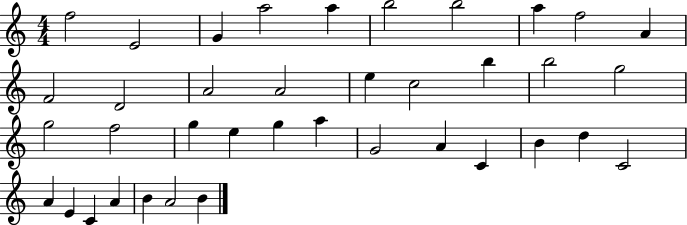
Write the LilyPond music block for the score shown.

{
  \clef treble
  \numericTimeSignature
  \time 4/4
  \key c \major
  f''2 e'2 | g'4 a''2 a''4 | b''2 b''2 | a''4 f''2 a'4 | \break f'2 d'2 | a'2 a'2 | e''4 c''2 b''4 | b''2 g''2 | \break g''2 f''2 | g''4 e''4 g''4 a''4 | g'2 a'4 c'4 | b'4 d''4 c'2 | \break a'4 e'4 c'4 a'4 | b'4 a'2 b'4 | \bar "|."
}